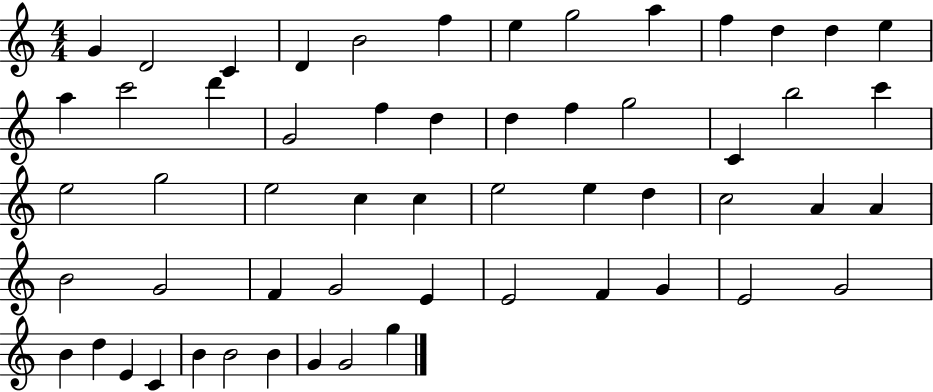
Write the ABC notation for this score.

X:1
T:
M:4/4
L:1/8
K:C
G2 D4 C2 | D2 B4 f2 | e2 g4 a2 | f2 d2 d2 e2 |
a2 c'4 d'2 | G4 f2 d2 | d2 f2 g4 | C2 b4 c'2 |
e4 g4 | e4 c2 c2 | e4 e2 d2 | c4 A2 A2 |
B4 G4 | F2 G4 E2 | E4 F2 G2 | E4 G4 |
B2 d2 E2 C2 | B2 B4 B2 | G2 G4 g2 |]